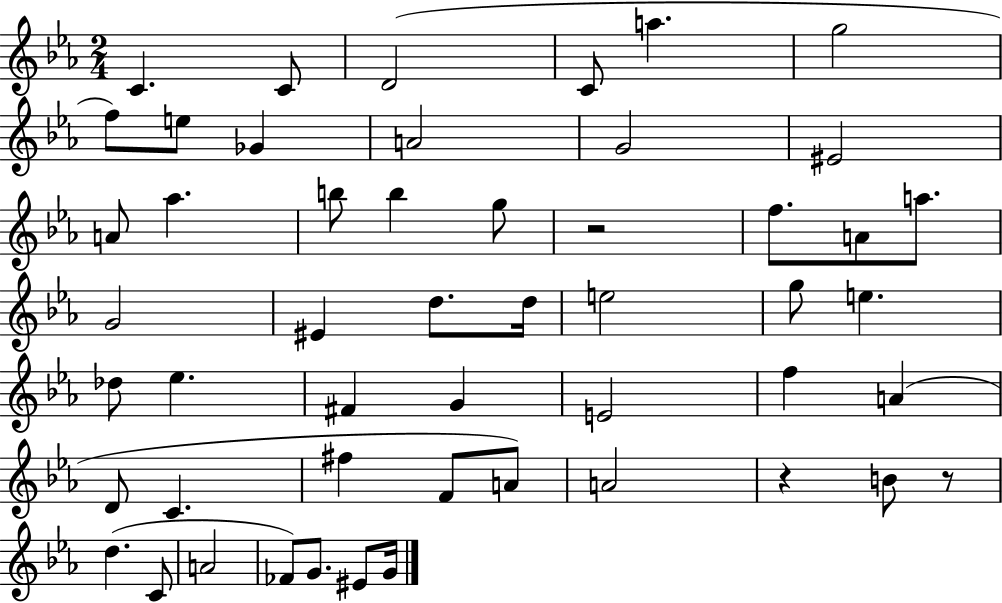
{
  \clef treble
  \numericTimeSignature
  \time 2/4
  \key ees \major
  c'4. c'8 | d'2( | c'8 a''4. | g''2 | \break f''8) e''8 ges'4 | a'2 | g'2 | eis'2 | \break a'8 aes''4. | b''8 b''4 g''8 | r2 | f''8. a'8 a''8. | \break g'2 | eis'4 d''8. d''16 | e''2 | g''8 e''4. | \break des''8 ees''4. | fis'4 g'4 | e'2 | f''4 a'4( | \break d'8 c'4. | fis''4 f'8 a'8) | a'2 | r4 b'8 r8 | \break d''4.( c'8 | a'2 | fes'8) g'8. eis'8 g'16 | \bar "|."
}